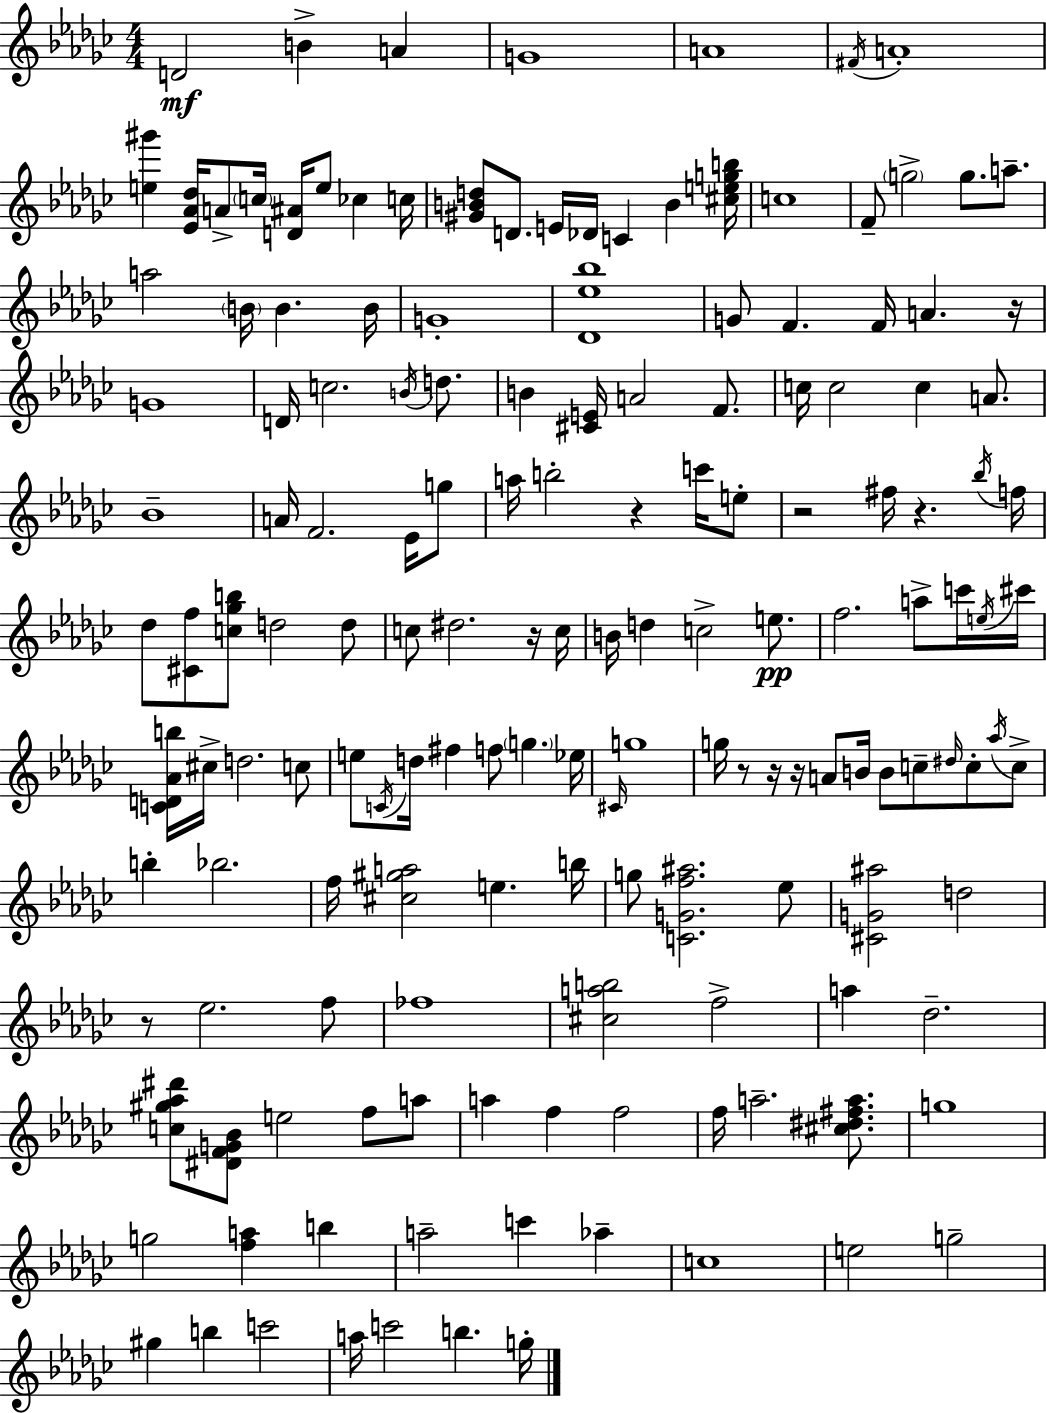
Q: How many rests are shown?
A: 9